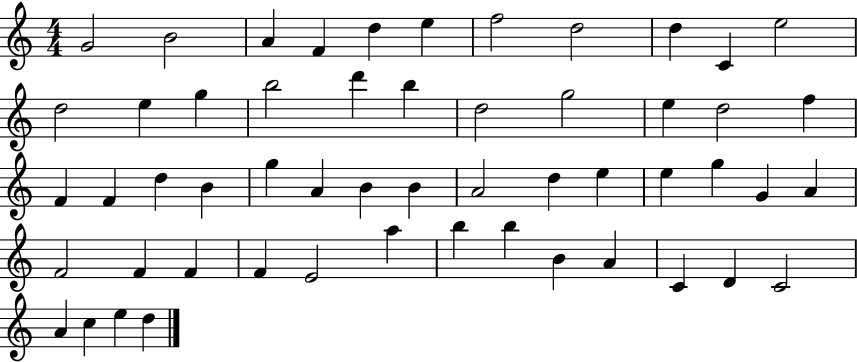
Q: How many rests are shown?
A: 0